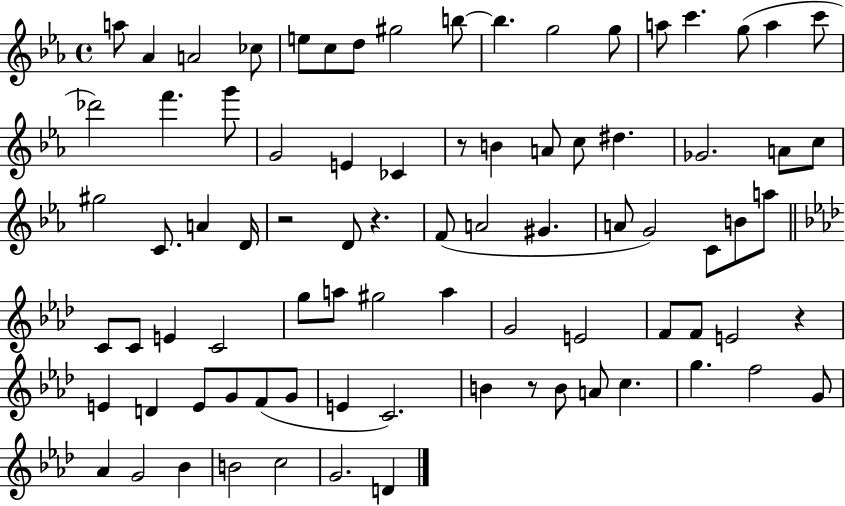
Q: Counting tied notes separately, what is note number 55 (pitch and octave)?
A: F4